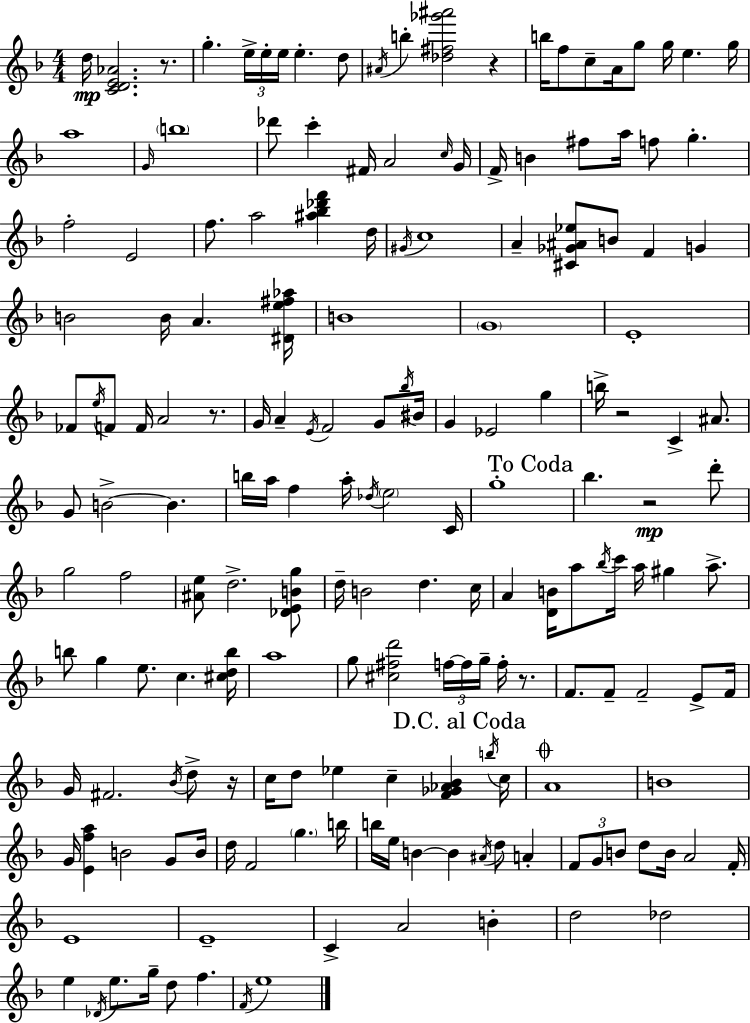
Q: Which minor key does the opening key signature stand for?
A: D minor